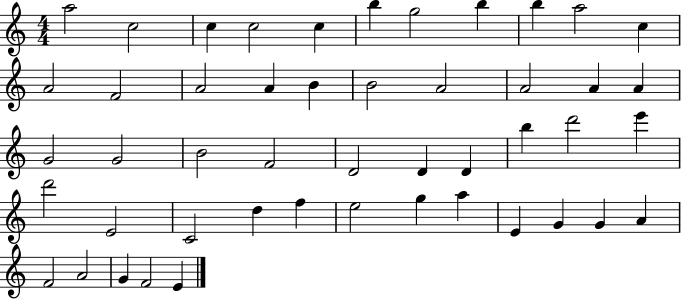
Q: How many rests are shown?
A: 0